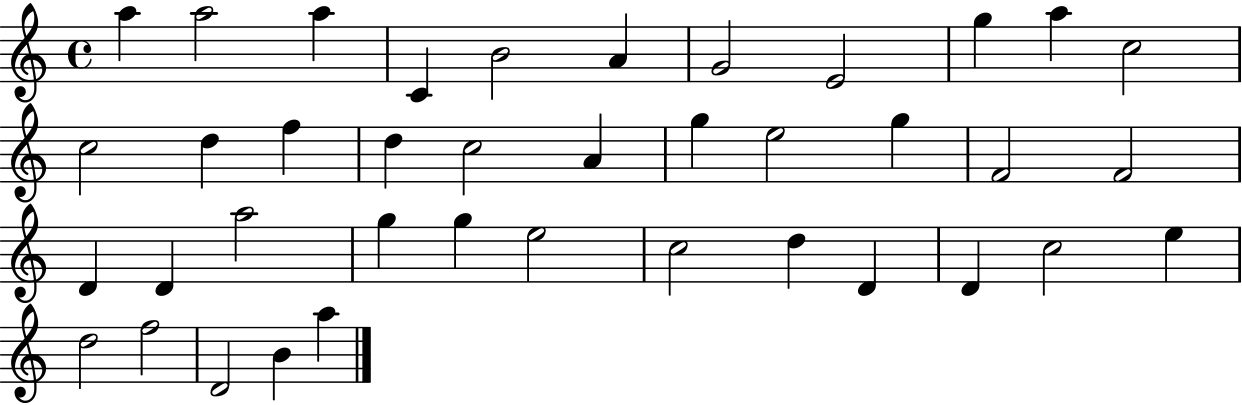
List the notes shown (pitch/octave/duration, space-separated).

A5/q A5/h A5/q C4/q B4/h A4/q G4/h E4/h G5/q A5/q C5/h C5/h D5/q F5/q D5/q C5/h A4/q G5/q E5/h G5/q F4/h F4/h D4/q D4/q A5/h G5/q G5/q E5/h C5/h D5/q D4/q D4/q C5/h E5/q D5/h F5/h D4/h B4/q A5/q